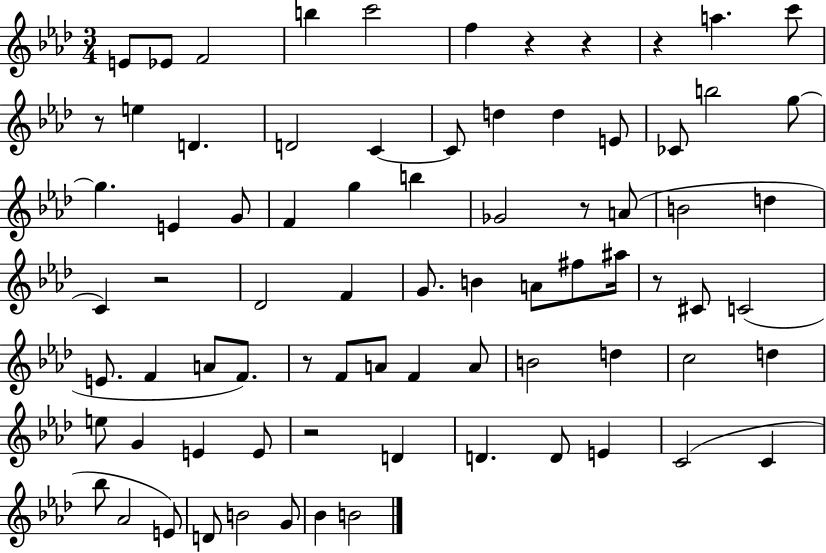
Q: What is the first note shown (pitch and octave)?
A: E4